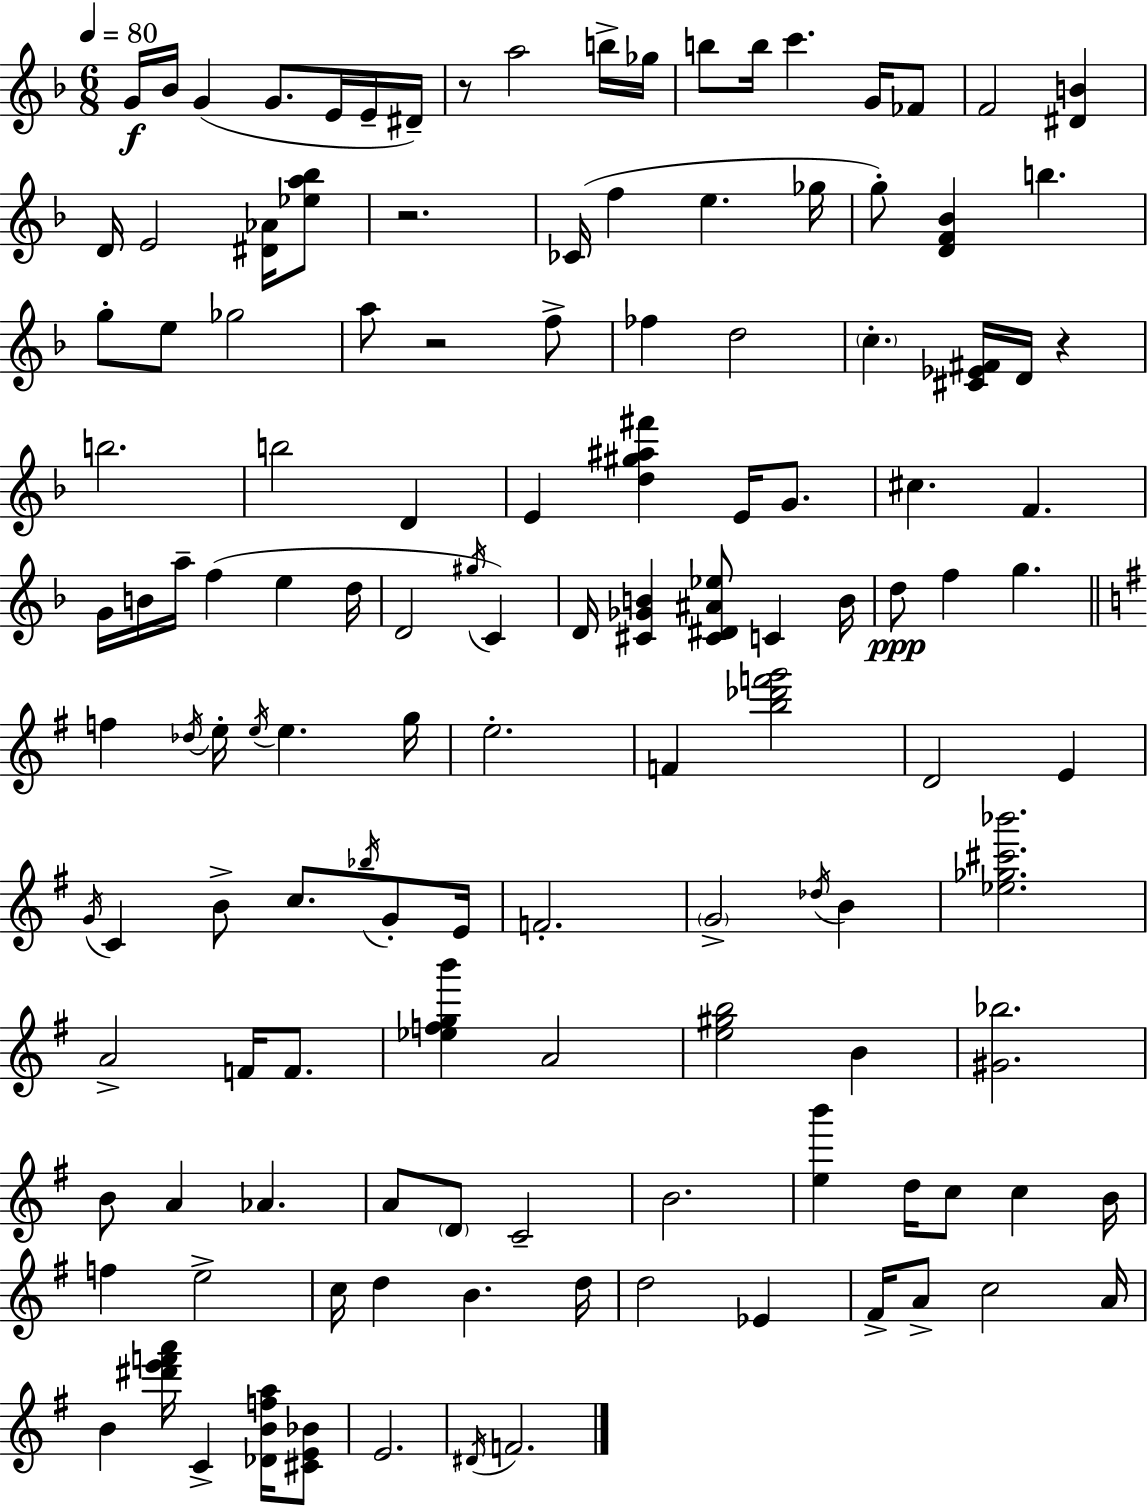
G4/s Bb4/s G4/q G4/e. E4/s E4/s D#4/s R/e A5/h B5/s Gb5/s B5/e B5/s C6/q. G4/s Fb4/e F4/h [D#4,B4]/q D4/s E4/h [D#4,Ab4]/s [Eb5,A5,Bb5]/e R/h. Cb4/s F5/q E5/q. Gb5/s G5/e [D4,F4,Bb4]/q B5/q. G5/e E5/e Gb5/h A5/e R/h F5/e Fb5/q D5/h C5/q. [C#4,Eb4,F#4]/s D4/s R/q B5/h. B5/h D4/q E4/q [D5,G#5,A#5,F#6]/q E4/s G4/e. C#5/q. F4/q. G4/s B4/s A5/s F5/q E5/q D5/s D4/h {G#5/s} C4/q D4/s [C#4,Gb4,B4]/q [C#4,D#4,A#4,Eb5]/e C4/q B4/s D5/e F5/q G5/q. F5/q {Db5/s} E5/s {E5/s} E5/q. G5/s E5/h. F4/q [B5,Db6,F6,G6]/h D4/h E4/q {G4/s} C4/q B4/e C5/e. {Bb5/s} G4/e E4/s F4/h. G4/h {Db5/s} B4/q [Eb5,Gb5,C#6,Bb6]/h. A4/h F4/s F4/e. [Eb5,F5,G5,B6]/q A4/h [E5,G#5,B5]/h B4/q [G#4,Bb5]/h. B4/e A4/q Ab4/q. A4/e D4/e C4/h B4/h. [E5,B6]/q D5/s C5/e C5/q B4/s F5/q E5/h C5/s D5/q B4/q. D5/s D5/h Eb4/q F#4/s A4/e C5/h A4/s B4/q [D#6,E6,F6,A6]/s C4/q [Db4,B4,F5,A5]/s [C#4,E4,Bb4]/e E4/h. {D#4/s} F4/h.